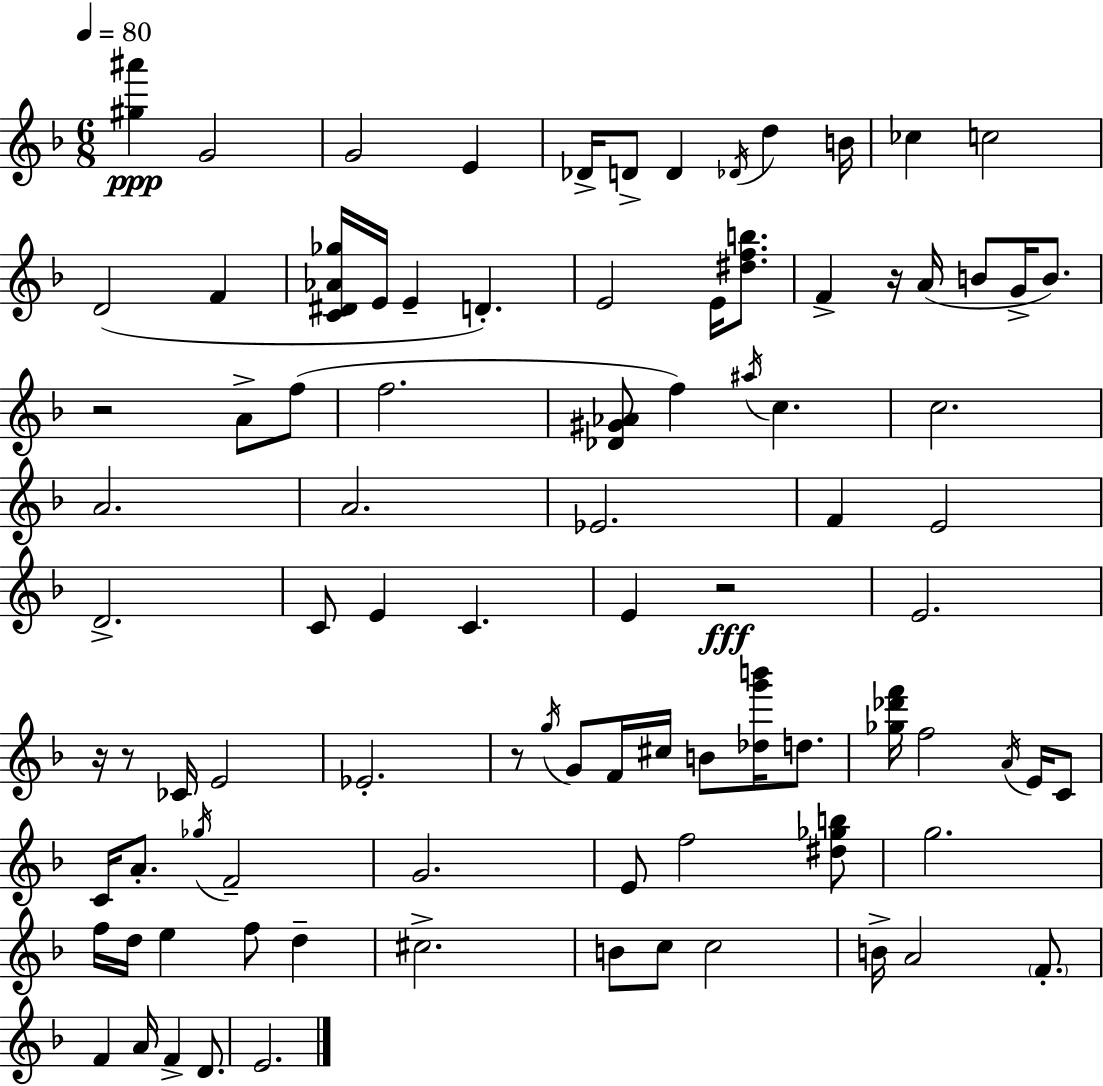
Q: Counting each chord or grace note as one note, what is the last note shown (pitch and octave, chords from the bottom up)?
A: E4